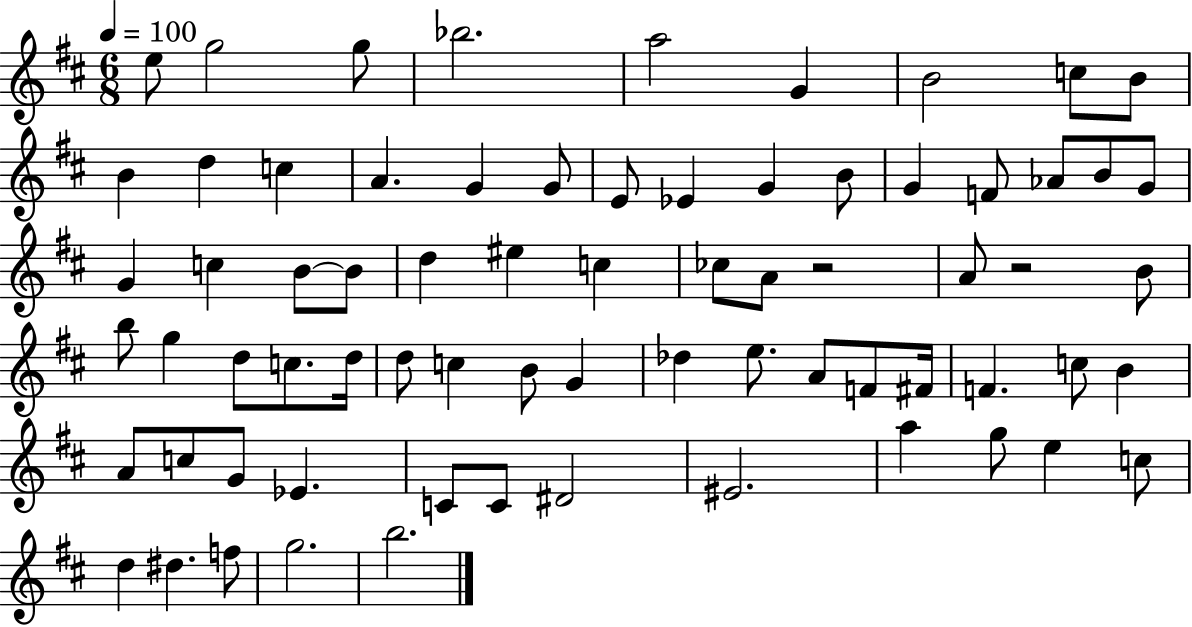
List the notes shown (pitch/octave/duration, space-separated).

E5/e G5/h G5/e Bb5/h. A5/h G4/q B4/h C5/e B4/e B4/q D5/q C5/q A4/q. G4/q G4/e E4/e Eb4/q G4/q B4/e G4/q F4/e Ab4/e B4/e G4/e G4/q C5/q B4/e B4/e D5/q E#5/q C5/q Cb5/e A4/e R/h A4/e R/h B4/e B5/e G5/q D5/e C5/e. D5/s D5/e C5/q B4/e G4/q Db5/q E5/e. A4/e F4/e F#4/s F4/q. C5/e B4/q A4/e C5/e G4/e Eb4/q. C4/e C4/e D#4/h E#4/h. A5/q G5/e E5/q C5/e D5/q D#5/q. F5/e G5/h. B5/h.